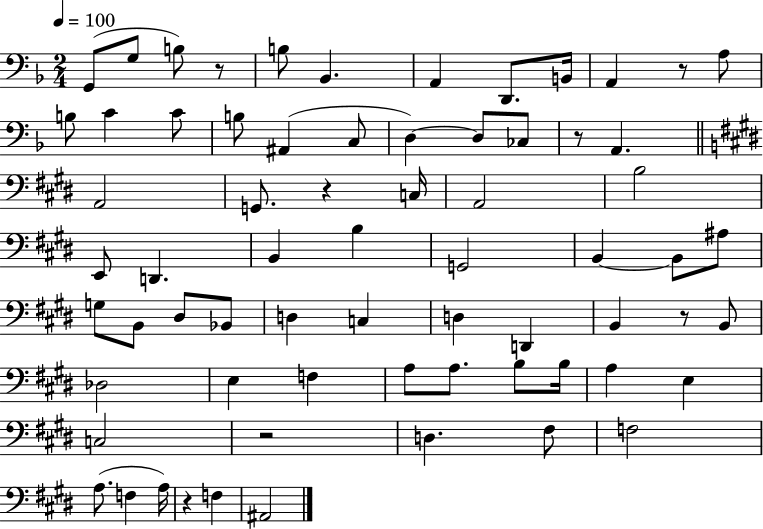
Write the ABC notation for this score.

X:1
T:
M:2/4
L:1/8
Q:1/4=100
K:F clef=bass
(G,, G, =B,) z | =B, _B,,3 | A,,2 D,,3/2 =B,,/2 | A,,2 z A, |
=B, C2 C | =B, (^A,,2 C, | D,2-) D, _C, | z A,,3 ||
K:E clef=bass
A,,4 | =G,,3/2 z2 =C,/2 | A,,4 | B,4 |
E,, =D,,3 | B,,2 B,2 | =G,,4 | B,,2- B,, ^A, |
=G, B,, D, _B,, | =D,2 =C,2 | =D,2 =D,,2 | B,,2 z B,, |
_D,4 | E,2 =F,2 | A, A,3/2 B, B,/2 | A,2 E,2 |
=C,4 | z4 | =D,3 F, | =F,4 |
(A,3/2 =F,2 A,/2) | z2 =F,2 | ^A,,4 |]